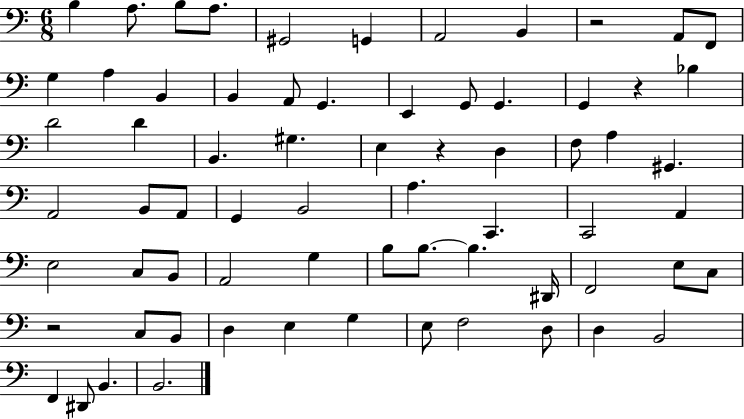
X:1
T:
M:6/8
L:1/8
K:C clef=bass
B,2 A,3/2 B, A,3/2 | ^G,,4 =G,,2 | A,,4 B,,2 | z4 A,, F,, |
G,2 A,2 B,,2 | B,,2 A,, G,,3 | E,,2 G,, G,,3 | G,,2 z2 _B,2 |
D4 D2 | B,,3 ^G,3 | E,2 z2 D,2 | F, A,2 ^G,,3 |
A,,4 B,, A,, | G,,2 B,,4 | A,3 C,,3 | C,,4 A,,2 |
E,4 C, B,, | A,,4 G,2 | B, B,3/2- B,3 ^D,,/2 | F,,4 E, C, |
z4 C, B,, | D,2 E,2 G,2 | E, F,4 D, | D,2 B,,4 |
F,,2 ^D,, B,,3 | B,,6 |]